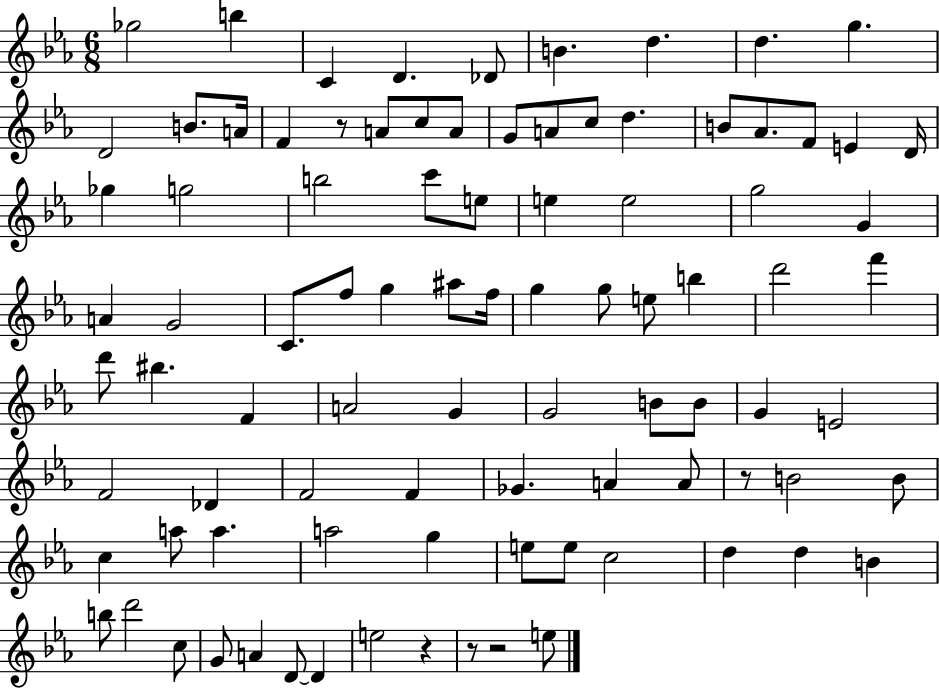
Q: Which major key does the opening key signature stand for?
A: Eb major